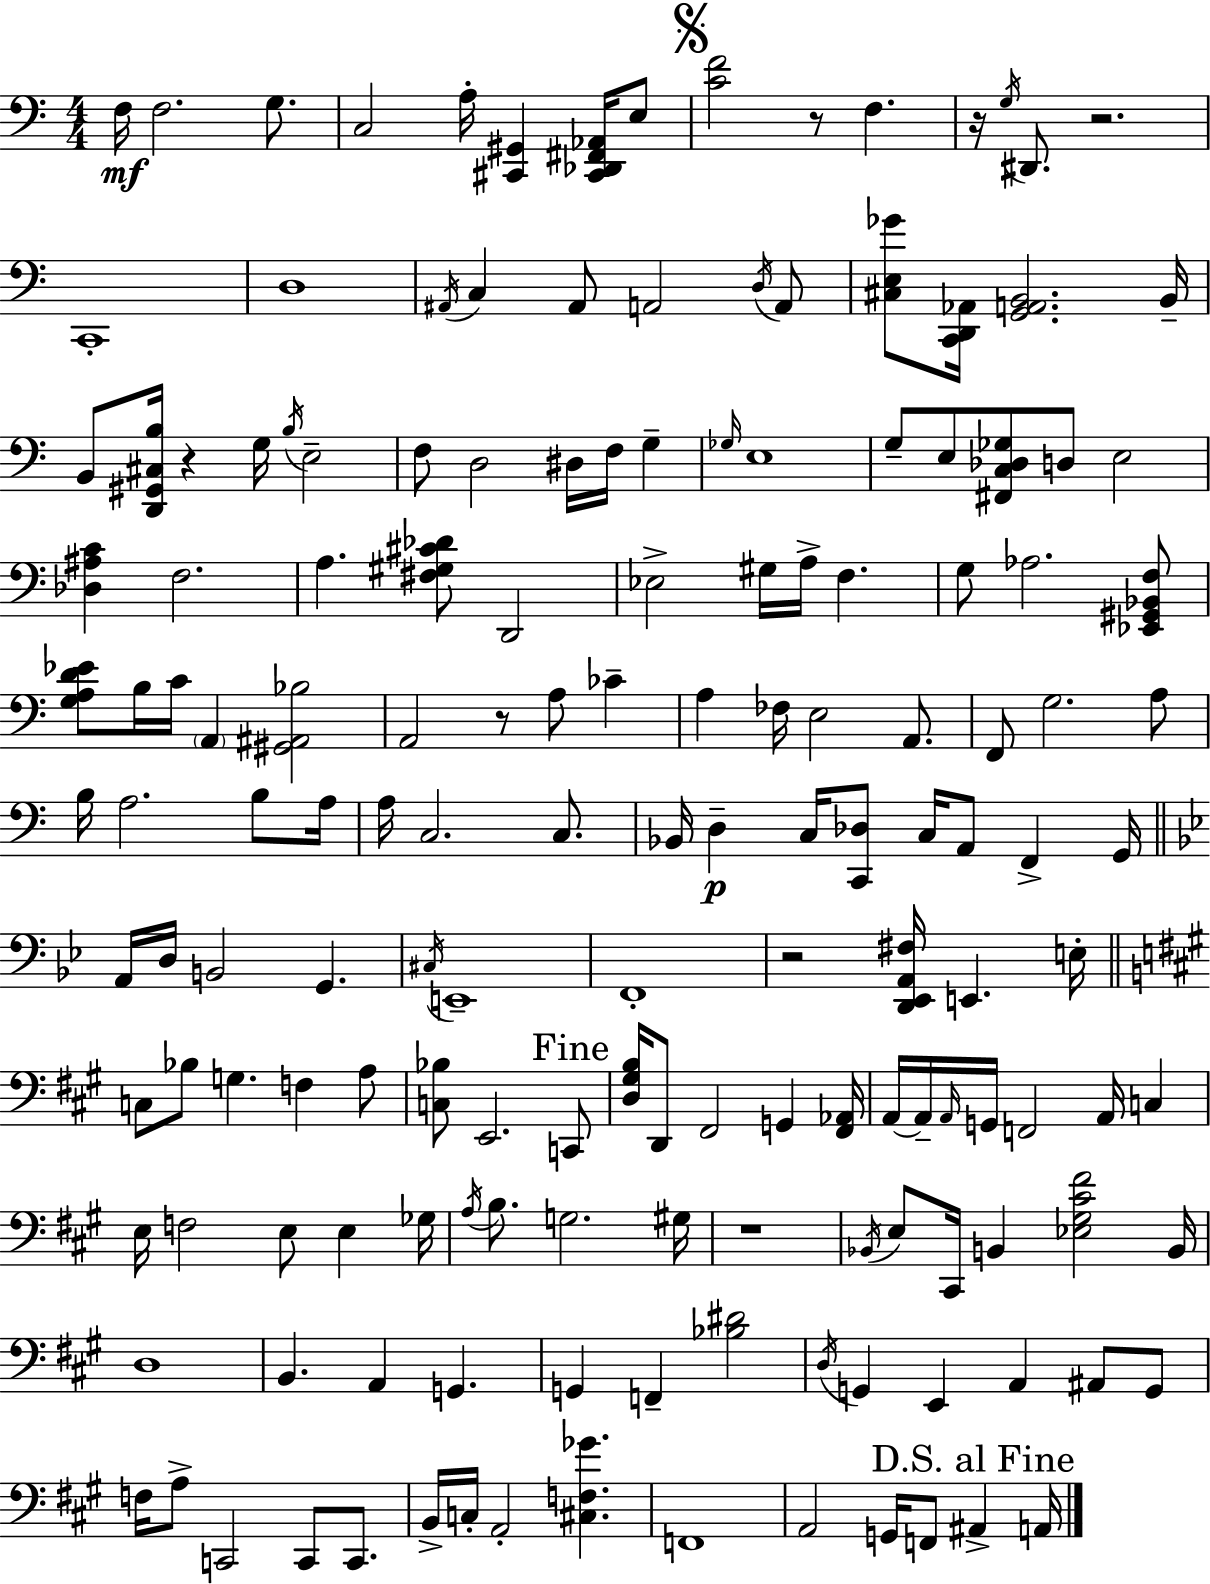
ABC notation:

X:1
T:
M:4/4
L:1/8
K:Am clef=bass
!mf!F,/2 F,6 G,3/2 | C,4 .A,/2 [^C,,^G,,]2 [^C,,_D,,^F,,_A,,]/2 E, !segno!| [CF]4 z F,3 | z/2 {/G,/2} ^D,,3/2 z6 |
.C,,8 | D,8 | {/^A,,/2} C,2 ^A,, =A,,4 {/D,/2} =A,, | [^C,E,_G] [=C,,D,,_A,,]/2 [=G,,=A,,B,,]6 !tenuto!B,,/2 |
B,, [D,,^G,,^C,B,]/2 z2 =G,/2 {/B,/2} !tenuto!E,4 | F, D,4 ^D,/2 F,/2 !tenuto!G,2 | {_G,/2} E,8 | !tenuto!G, E, [^F,,C,_D,_G,] =D, E,4 |
[_D,^A,C]2 F,6 | A,3 [^F,^G,^C_D] =D,,4 | !accent!_E,4 ^G,/2 !accent!A,/2 F,3 | G, _A,6 [_E,,^G,,_B,,F,] |
[G,A,D_E] B,/2 C/2 A,,2 [^G,,^A,,_B,]4 | A,,4 z A, !tenuto!_C2 | A,2 _F,/2 E,4 A,,3/2 | F,, G,6 A, |
B,/2 A,6 B, A,/2 | A,/2 C,6 C,3/2 | _B,,/2 !p!!tenuto!D,2 C,/2 [C,,_D,] C,/2 A,, !accent!F,,2 G,,/2 ||
K:Gm clef=bass
A,,/2 D,/2 =B,,4 G,,3 | {/^C,/2} !tenuto!=E,,8 | .F,,8 | z4 [D,,E,,A,,^F,]/2 =E,,3 .=E,/2 ||
K:A clef=bass
=C, _B, =G,3 =F,2 A, | [=C,_B,] E,,6 =C,, "^Fine"| [D,G,B,]/2 D,, F,,4 =G,,2 [F,,_A,,]/2 | A,,/2- !tenuto!A,,/2 {A,,/2} =G,,/2 =F,,4 A,,/2 =C,2 |
E,/2 =F,4 E, E,2 _G,/2 | {/A,/2} B,3/2 =G,6 ^G,/2 | z8 | {/_B,,/2} E, C,,/2 =B,,2 [_E,G,CF]4 =B,,/2 |
D,8 | B,,3 A,,2 =G,,3 | =G,,2 !tenuto!=F,,2 [_B,^D]4 | {/D,/2} =G,,2 E,,2 A,,2 ^A,, =G,, |
=F,/2 !accent!A, =C,,4 =C,, =C,,3/2 | !accent!B,,/2 .=C,/2 .A,,4 [^C,=F,_G]3 | =F,,8 | A,,4 =G,,/2 =F,, !accent!^A,,2 =A,,/2 "^D.S. al Fine"|]